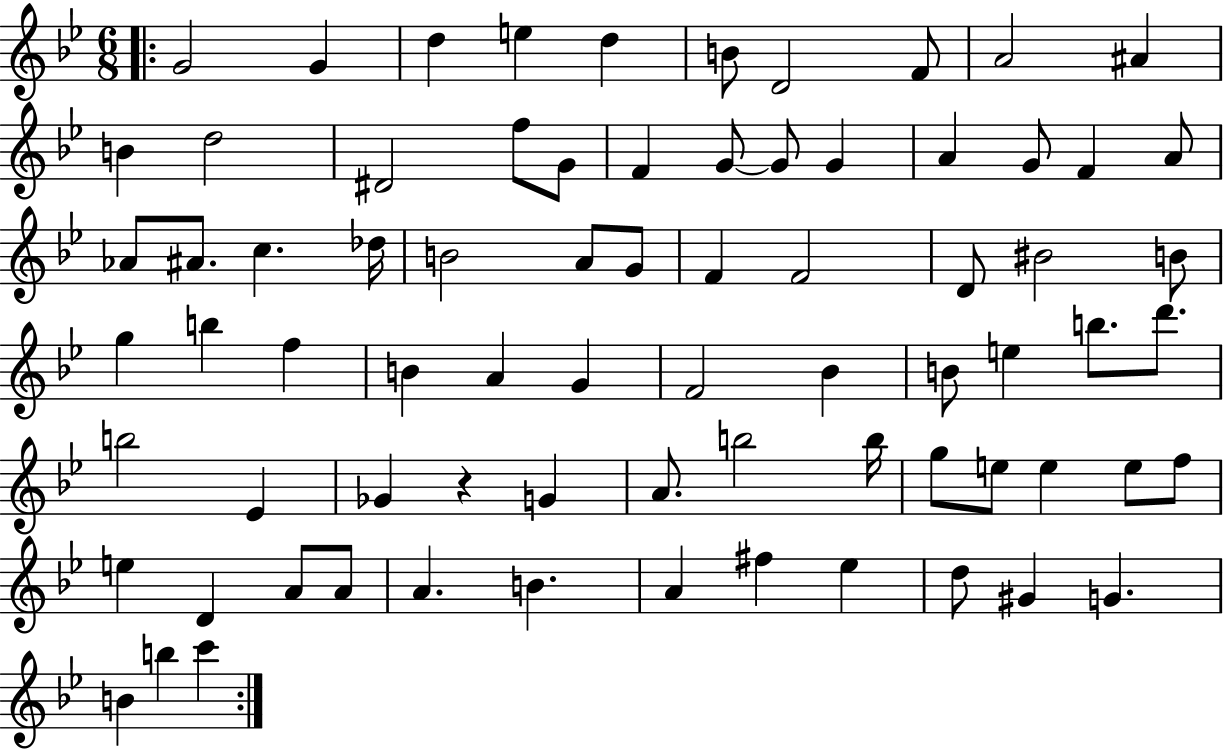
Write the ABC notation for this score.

X:1
T:
M:6/8
L:1/8
K:Bb
|: G4 G2 | d2 =e2 d2 | =B D4 F | A4 ^A2 |
=B2 d4 | ^D4 f G | F2 G- G G2 | A2 G F2 A |
_A ^A3/2 c3 _d/2 | =B4 A G | F2 F4 | D ^B4 =B |
g2 =b2 f2 | =B2 A2 G2 | F4 B2 | =B =e2 =b3/2 d'3/2 |
=b4 E2 | _G2 z2 =G2 | A3/2 =b4 =b/2 | g =e =e2 =e f |
=e2 D2 A A | A3 =B3 | A2 ^f2 e2 | d ^G2 =G3 |
=B2 =b2 c'2 :|